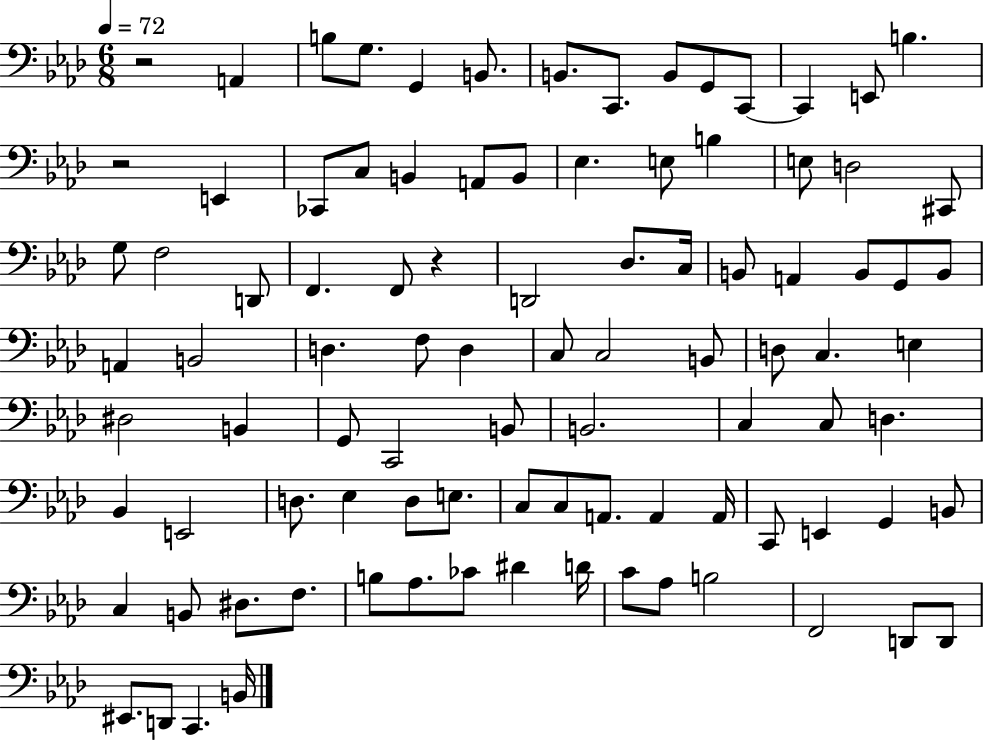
{
  \clef bass
  \numericTimeSignature
  \time 6/8
  \key aes \major
  \tempo 4 = 72
  r2 a,4 | b8 g8. g,4 b,8. | b,8. c,8. b,8 g,8 c,8~ | c,4 e,8 b4. | \break r2 e,4 | ces,8 c8 b,4 a,8 b,8 | ees4. e8 b4 | e8 d2 cis,8 | \break g8 f2 d,8 | f,4. f,8 r4 | d,2 des8. c16 | b,8 a,4 b,8 g,8 b,8 | \break a,4 b,2 | d4. f8 d4 | c8 c2 b,8 | d8 c4. e4 | \break dis2 b,4 | g,8 c,2 b,8 | b,2. | c4 c8 d4. | \break bes,4 e,2 | d8. ees4 d8 e8. | c8 c8 a,8. a,4 a,16 | c,8 e,4 g,4 b,8 | \break c4 b,8 dis8. f8. | b8 aes8. ces'8 dis'4 d'16 | c'8 aes8 b2 | f,2 d,8 d,8 | \break eis,8. d,8 c,4. b,16 | \bar "|."
}